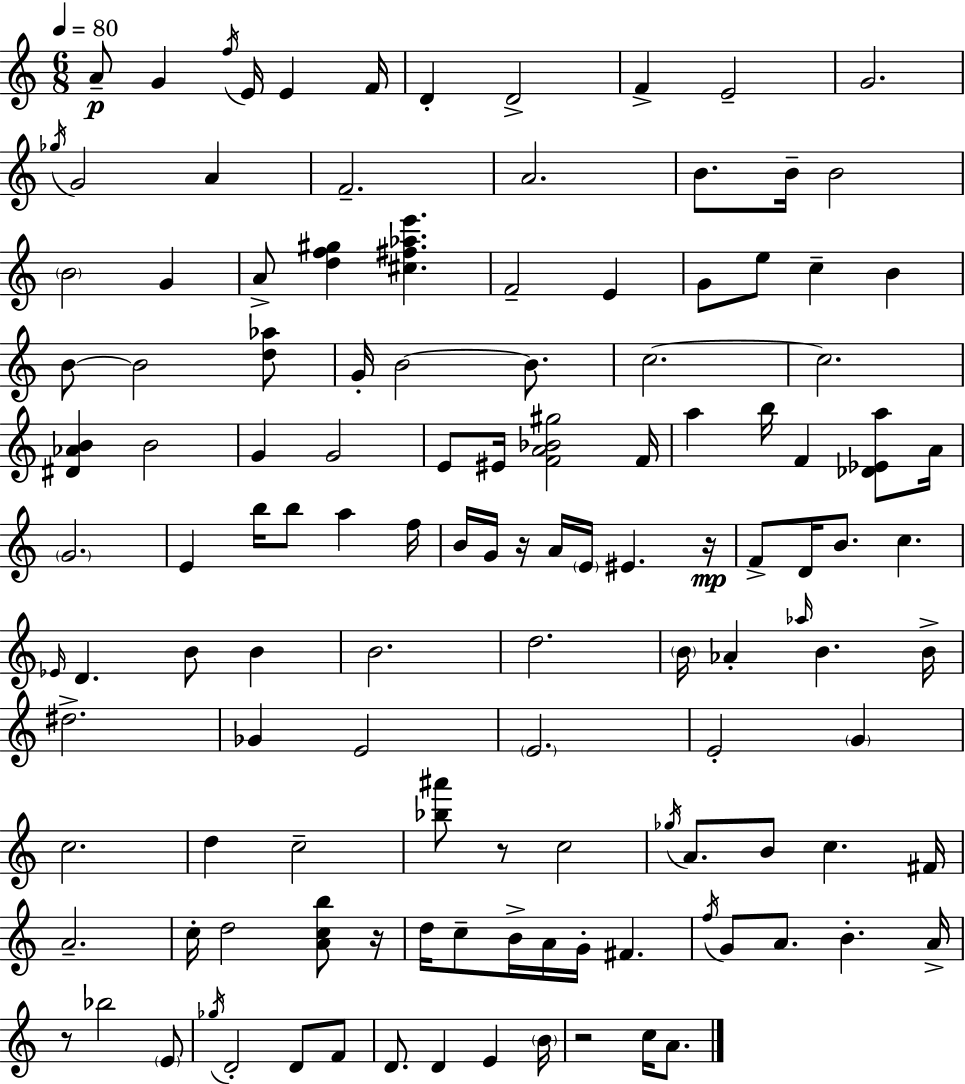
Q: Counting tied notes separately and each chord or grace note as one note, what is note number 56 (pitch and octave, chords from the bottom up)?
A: A5